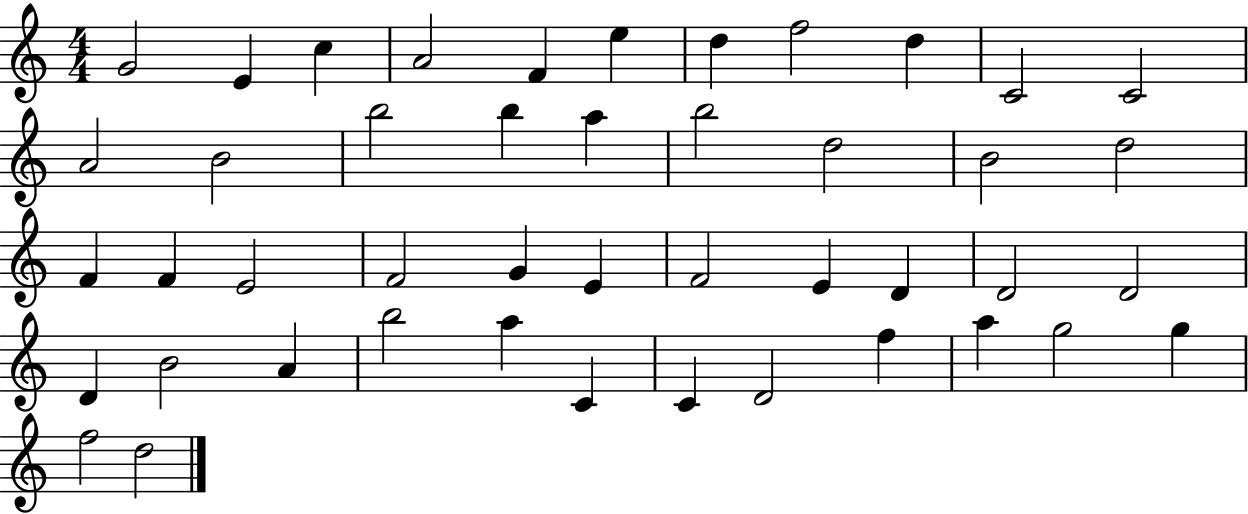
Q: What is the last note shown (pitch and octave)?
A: D5